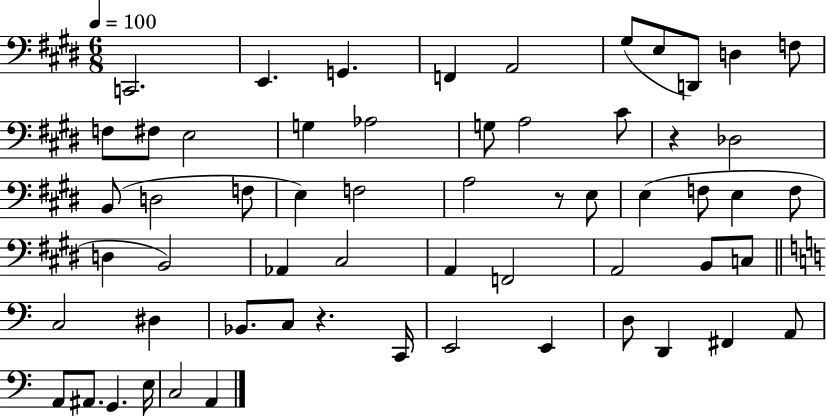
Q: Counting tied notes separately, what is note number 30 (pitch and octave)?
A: F3